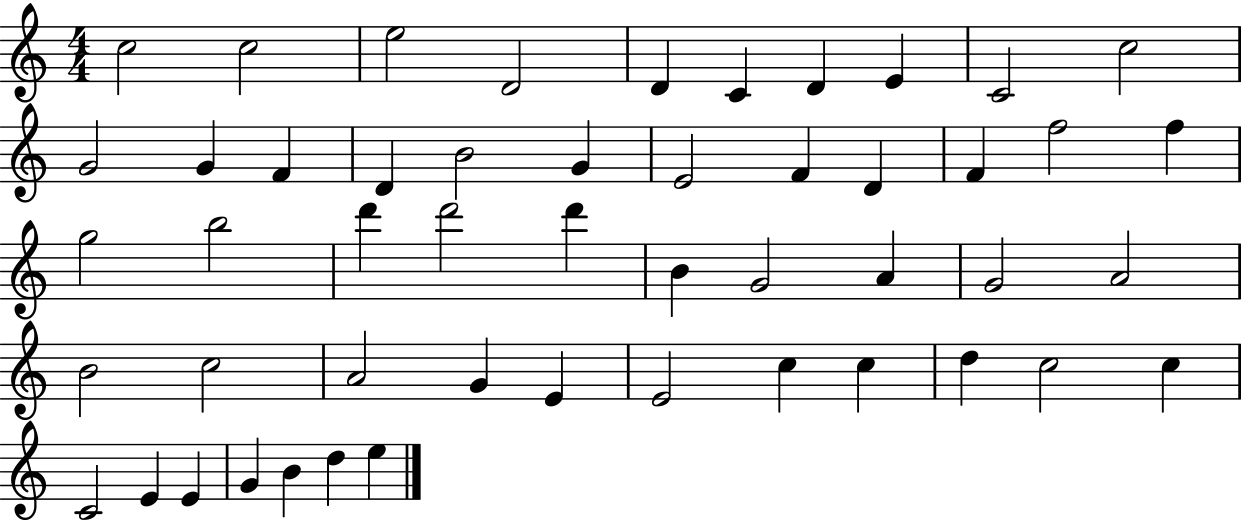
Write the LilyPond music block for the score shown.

{
  \clef treble
  \numericTimeSignature
  \time 4/4
  \key c \major
  c''2 c''2 | e''2 d'2 | d'4 c'4 d'4 e'4 | c'2 c''2 | \break g'2 g'4 f'4 | d'4 b'2 g'4 | e'2 f'4 d'4 | f'4 f''2 f''4 | \break g''2 b''2 | d'''4 d'''2 d'''4 | b'4 g'2 a'4 | g'2 a'2 | \break b'2 c''2 | a'2 g'4 e'4 | e'2 c''4 c''4 | d''4 c''2 c''4 | \break c'2 e'4 e'4 | g'4 b'4 d''4 e''4 | \bar "|."
}